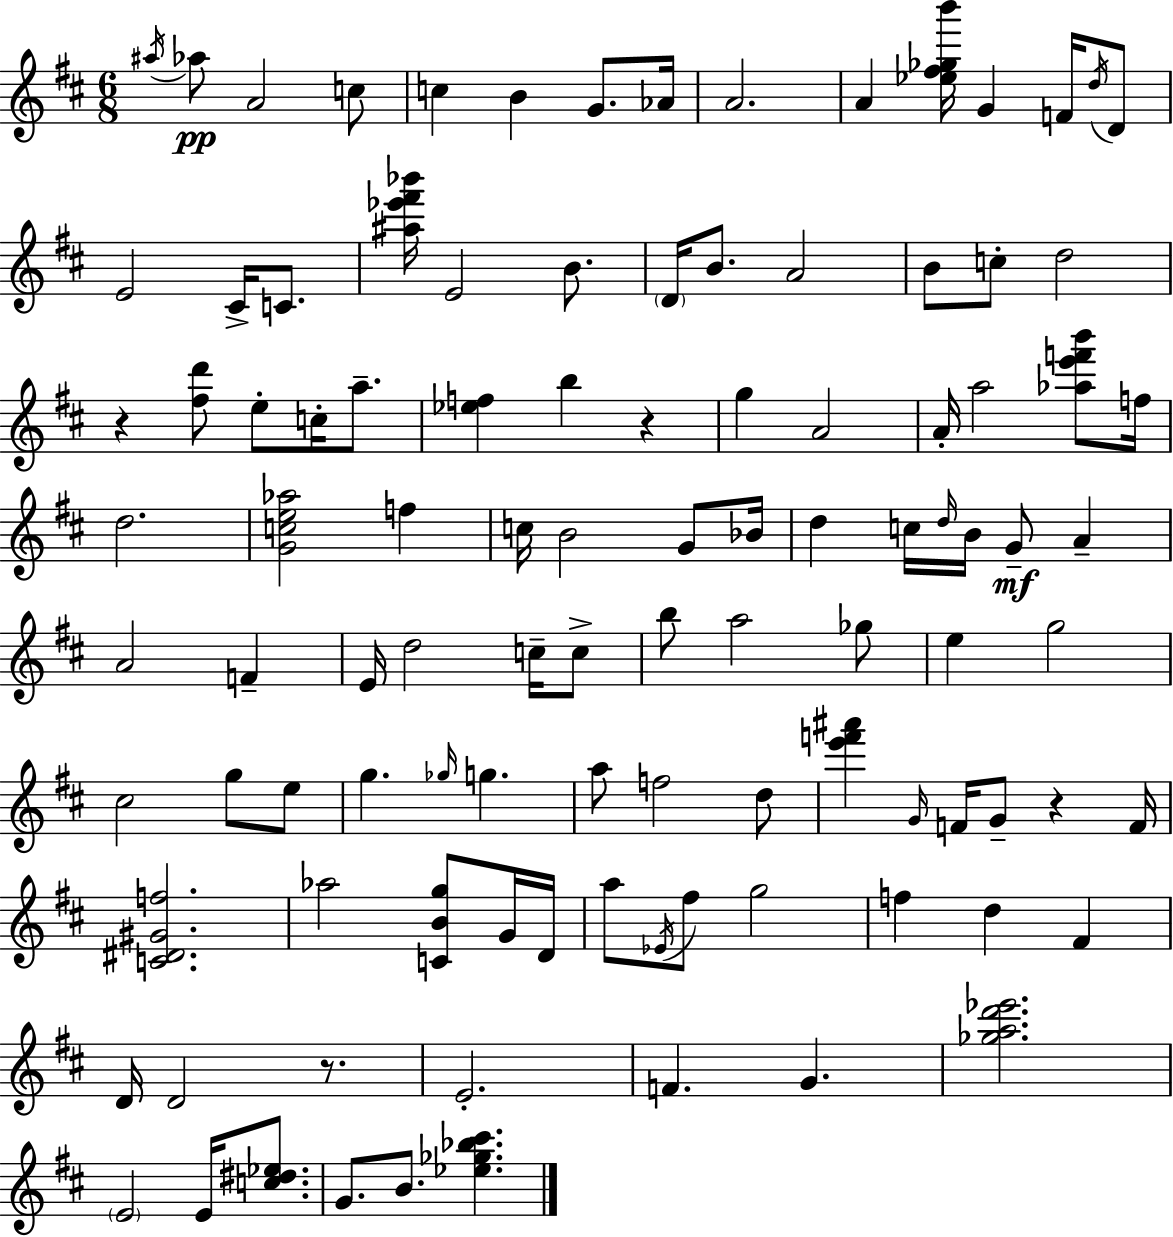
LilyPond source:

{
  \clef treble
  \numericTimeSignature
  \time 6/8
  \key d \major
  \acciaccatura { ais''16 }\pp aes''8 a'2 c''8 | c''4 b'4 g'8. aes'16 | a'2. | a'4 <ees'' fis'' ges'' b'''>16 g'4 f'16 \acciaccatura { d''16 } d'8 | \break e'2 cis'16-> c'8. | <ais'' ees''' fis''' bes'''>16 e'2 b'8. | \parenthesize d'16 b'8. a'2 | b'8 c''8-. d''2 | \break r4 <fis'' d'''>8 e''8-. c''16-. a''8.-- | <ees'' f''>4 b''4 r4 | g''4 a'2 | a'16-. a''2 <aes'' e''' f''' b'''>8 f''16 | \break d''2. | <g' c'' e'' aes''>2 f''4 | c''16 b'2 g'8 bes'16 | d''4 c''16 \grace { d''16 } b'16 g'8--\mf a'4-- | \break a'2 f'4-- | e'16 d''2 c''16-- c''8-> | b''8 a''2 ges''8 | e''4 g''2 | \break cis''2 g''8 e''8 | g''4. \grace { ges''16 } g''4. | a''8 f''2 d''8 | <e''' f''' ais'''>4 \grace { g'16 } f'16 g'8-- r4 f'16 | \break <c' dis' gis' f''>2. | aes''2 <c' b' g''>8 g'16 d'16 | a''8 \acciaccatura { ees'16 } fis''8 g''2 | f''4 d''4 fis'4 | \break d'16 d'2 r8. | e'2.-. | f'4. g'4. | <ges'' a'' d''' ees'''>2. | \break \parenthesize e'2 e'16 <c'' dis'' ees''>8. | g'8. b'8. <ees'' ges'' bes'' cis'''>4. | \bar "|."
}